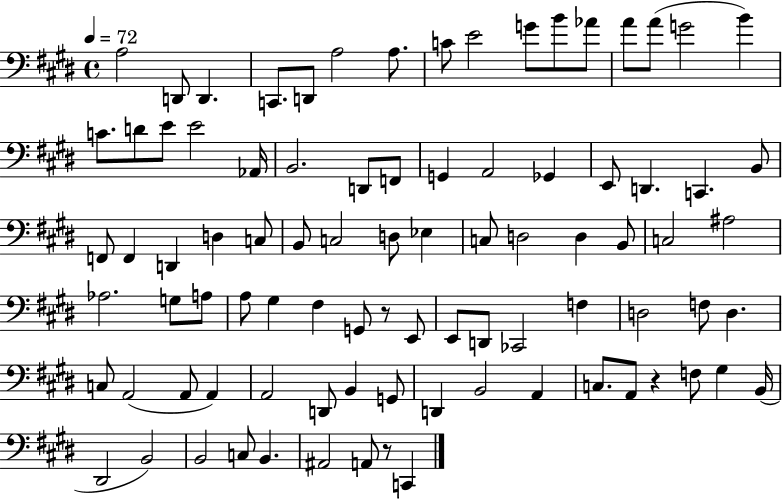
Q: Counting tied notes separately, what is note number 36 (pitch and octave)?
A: C3